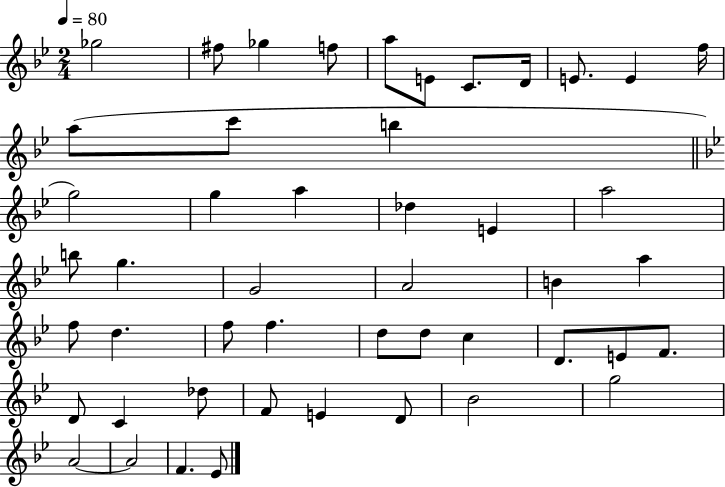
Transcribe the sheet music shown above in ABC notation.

X:1
T:
M:2/4
L:1/8
Q:1/4=80
K:Bb
_g4 | ^f _g2 =f | a =E C3/2 D/2 | =E3/2 =E2 f/2 |
(a c' =b2 ||
K:Bb
g4) | g2 a2 | _d2 =E2 | a4 |
=b g3 | G4 | A4 | =B2 a2 |
f d3 | f f3 | d d c2 | D3/2 =E F3/2 |
D C2 _d | F =E2 D | B4 | g4 |
A4- | A4 | F3 E |]